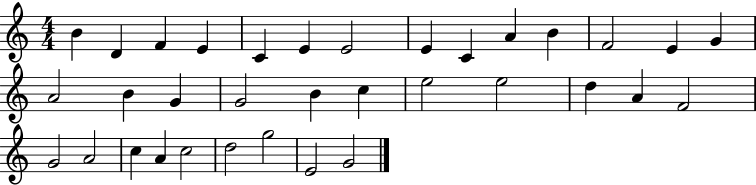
B4/q D4/q F4/q E4/q C4/q E4/q E4/h E4/q C4/q A4/q B4/q F4/h E4/q G4/q A4/h B4/q G4/q G4/h B4/q C5/q E5/h E5/h D5/q A4/q F4/h G4/h A4/h C5/q A4/q C5/h D5/h G5/h E4/h G4/h